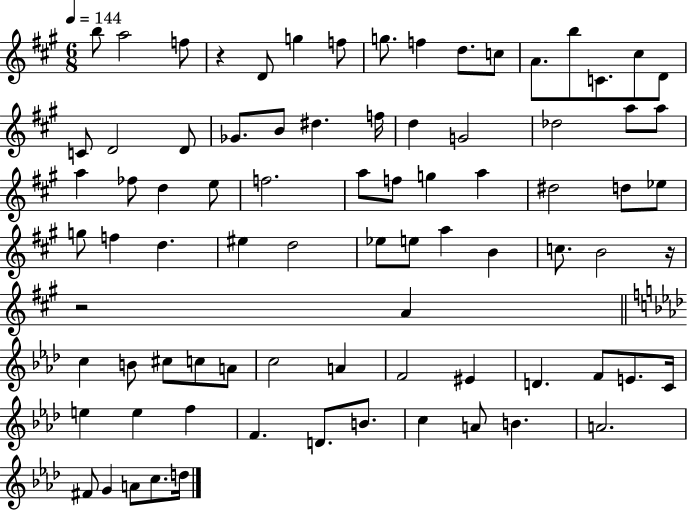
{
  \clef treble
  \numericTimeSignature
  \time 6/8
  \key a \major
  \tempo 4 = 144
  b''8 a''2 f''8 | r4 d'8 g''4 f''8 | g''8. f''4 d''8. c''8 | a'8. b''8 c'8. cis''8 d'8 | \break c'8 d'2 d'8 | ges'8. b'8 dis''4. f''16 | d''4 g'2 | des''2 a''8 a''8 | \break a''4 fes''8 d''4 e''8 | f''2. | a''8 f''8 g''4 a''4 | dis''2 d''8 ees''8 | \break g''8 f''4 d''4. | eis''4 d''2 | ees''8 e''8 a''4 b'4 | c''8. b'2 r16 | \break r2 a'4 | \bar "||" \break \key aes \major c''4 b'8 cis''8 c''8 a'8 | c''2 a'4 | f'2 eis'4 | d'4. f'8 e'8. c'16 | \break e''4 e''4 f''4 | f'4. d'8. b'8. | c''4 a'8 b'4. | a'2. | \break fis'8 g'4 a'8 c''8. d''16 | \bar "|."
}